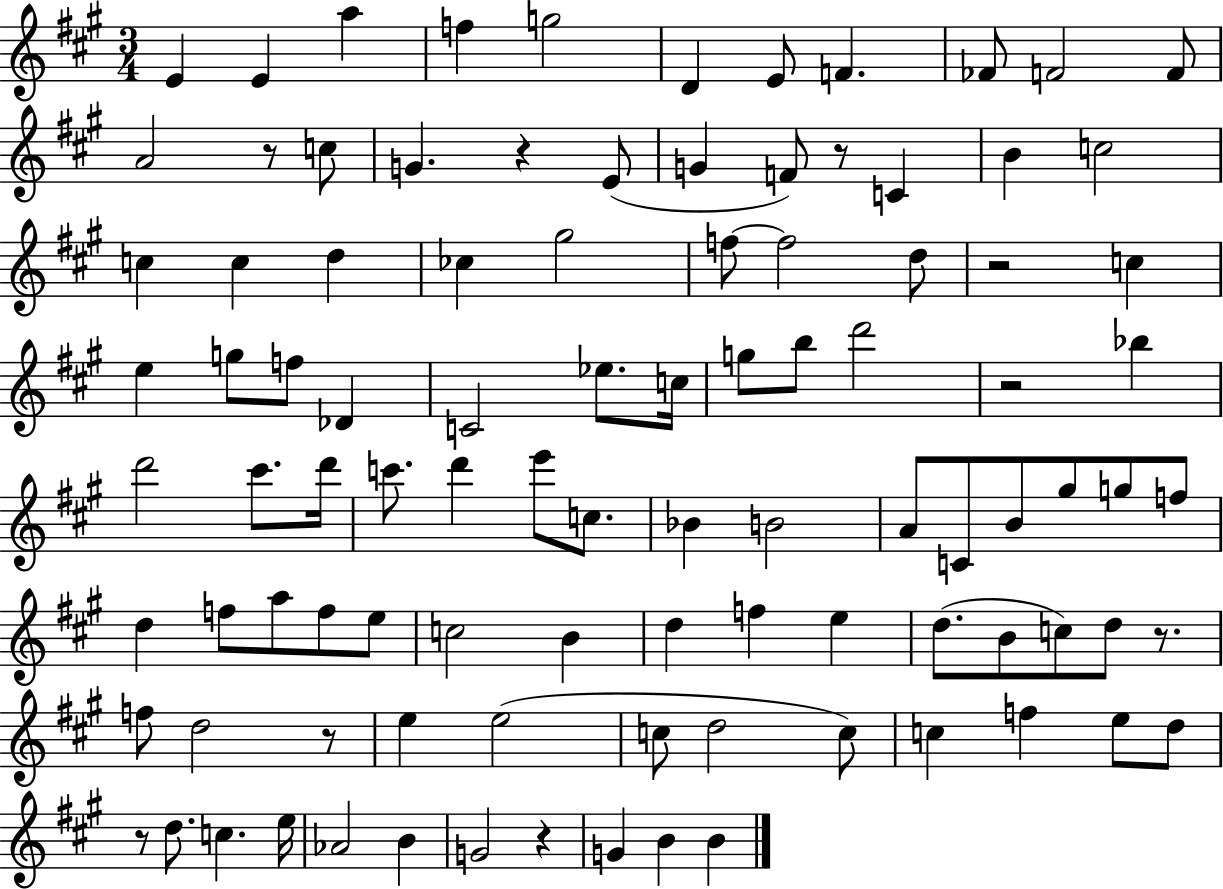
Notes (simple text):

E4/q E4/q A5/q F5/q G5/h D4/q E4/e F4/q. Fb4/e F4/h F4/e A4/h R/e C5/e G4/q. R/q E4/e G4/q F4/e R/e C4/q B4/q C5/h C5/q C5/q D5/q Cb5/q G#5/h F5/e F5/h D5/e R/h C5/q E5/q G5/e F5/e Db4/q C4/h Eb5/e. C5/s G5/e B5/e D6/h R/h Bb5/q D6/h C#6/e. D6/s C6/e. D6/q E6/e C5/e. Bb4/q B4/h A4/e C4/e B4/e G#5/e G5/e F5/e D5/q F5/e A5/e F5/e E5/e C5/h B4/q D5/q F5/q E5/q D5/e. B4/e C5/e D5/e R/e. F5/e D5/h R/e E5/q E5/h C5/e D5/h C5/e C5/q F5/q E5/e D5/e R/e D5/e. C5/q. E5/s Ab4/h B4/q G4/h R/q G4/q B4/q B4/q